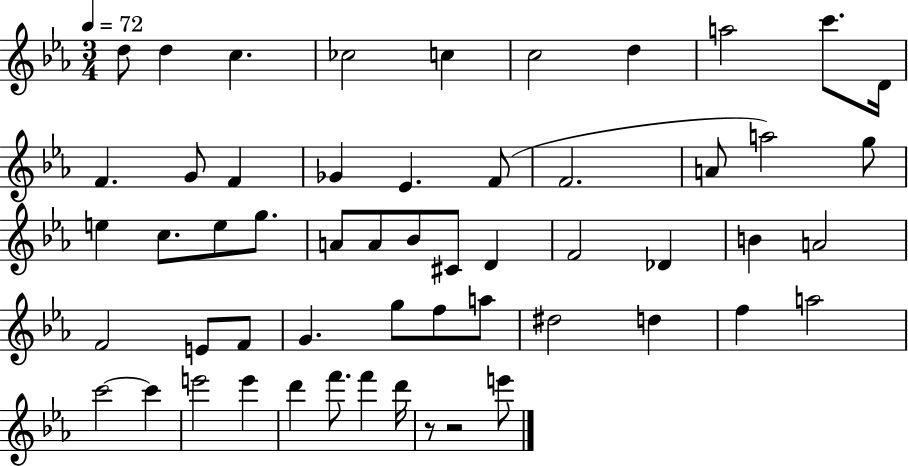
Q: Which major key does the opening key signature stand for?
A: Eb major